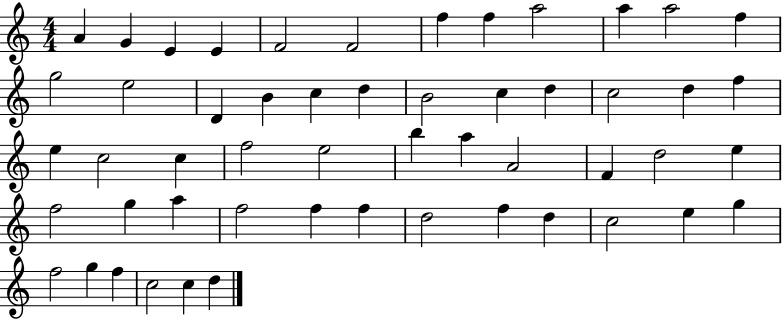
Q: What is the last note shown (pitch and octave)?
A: D5